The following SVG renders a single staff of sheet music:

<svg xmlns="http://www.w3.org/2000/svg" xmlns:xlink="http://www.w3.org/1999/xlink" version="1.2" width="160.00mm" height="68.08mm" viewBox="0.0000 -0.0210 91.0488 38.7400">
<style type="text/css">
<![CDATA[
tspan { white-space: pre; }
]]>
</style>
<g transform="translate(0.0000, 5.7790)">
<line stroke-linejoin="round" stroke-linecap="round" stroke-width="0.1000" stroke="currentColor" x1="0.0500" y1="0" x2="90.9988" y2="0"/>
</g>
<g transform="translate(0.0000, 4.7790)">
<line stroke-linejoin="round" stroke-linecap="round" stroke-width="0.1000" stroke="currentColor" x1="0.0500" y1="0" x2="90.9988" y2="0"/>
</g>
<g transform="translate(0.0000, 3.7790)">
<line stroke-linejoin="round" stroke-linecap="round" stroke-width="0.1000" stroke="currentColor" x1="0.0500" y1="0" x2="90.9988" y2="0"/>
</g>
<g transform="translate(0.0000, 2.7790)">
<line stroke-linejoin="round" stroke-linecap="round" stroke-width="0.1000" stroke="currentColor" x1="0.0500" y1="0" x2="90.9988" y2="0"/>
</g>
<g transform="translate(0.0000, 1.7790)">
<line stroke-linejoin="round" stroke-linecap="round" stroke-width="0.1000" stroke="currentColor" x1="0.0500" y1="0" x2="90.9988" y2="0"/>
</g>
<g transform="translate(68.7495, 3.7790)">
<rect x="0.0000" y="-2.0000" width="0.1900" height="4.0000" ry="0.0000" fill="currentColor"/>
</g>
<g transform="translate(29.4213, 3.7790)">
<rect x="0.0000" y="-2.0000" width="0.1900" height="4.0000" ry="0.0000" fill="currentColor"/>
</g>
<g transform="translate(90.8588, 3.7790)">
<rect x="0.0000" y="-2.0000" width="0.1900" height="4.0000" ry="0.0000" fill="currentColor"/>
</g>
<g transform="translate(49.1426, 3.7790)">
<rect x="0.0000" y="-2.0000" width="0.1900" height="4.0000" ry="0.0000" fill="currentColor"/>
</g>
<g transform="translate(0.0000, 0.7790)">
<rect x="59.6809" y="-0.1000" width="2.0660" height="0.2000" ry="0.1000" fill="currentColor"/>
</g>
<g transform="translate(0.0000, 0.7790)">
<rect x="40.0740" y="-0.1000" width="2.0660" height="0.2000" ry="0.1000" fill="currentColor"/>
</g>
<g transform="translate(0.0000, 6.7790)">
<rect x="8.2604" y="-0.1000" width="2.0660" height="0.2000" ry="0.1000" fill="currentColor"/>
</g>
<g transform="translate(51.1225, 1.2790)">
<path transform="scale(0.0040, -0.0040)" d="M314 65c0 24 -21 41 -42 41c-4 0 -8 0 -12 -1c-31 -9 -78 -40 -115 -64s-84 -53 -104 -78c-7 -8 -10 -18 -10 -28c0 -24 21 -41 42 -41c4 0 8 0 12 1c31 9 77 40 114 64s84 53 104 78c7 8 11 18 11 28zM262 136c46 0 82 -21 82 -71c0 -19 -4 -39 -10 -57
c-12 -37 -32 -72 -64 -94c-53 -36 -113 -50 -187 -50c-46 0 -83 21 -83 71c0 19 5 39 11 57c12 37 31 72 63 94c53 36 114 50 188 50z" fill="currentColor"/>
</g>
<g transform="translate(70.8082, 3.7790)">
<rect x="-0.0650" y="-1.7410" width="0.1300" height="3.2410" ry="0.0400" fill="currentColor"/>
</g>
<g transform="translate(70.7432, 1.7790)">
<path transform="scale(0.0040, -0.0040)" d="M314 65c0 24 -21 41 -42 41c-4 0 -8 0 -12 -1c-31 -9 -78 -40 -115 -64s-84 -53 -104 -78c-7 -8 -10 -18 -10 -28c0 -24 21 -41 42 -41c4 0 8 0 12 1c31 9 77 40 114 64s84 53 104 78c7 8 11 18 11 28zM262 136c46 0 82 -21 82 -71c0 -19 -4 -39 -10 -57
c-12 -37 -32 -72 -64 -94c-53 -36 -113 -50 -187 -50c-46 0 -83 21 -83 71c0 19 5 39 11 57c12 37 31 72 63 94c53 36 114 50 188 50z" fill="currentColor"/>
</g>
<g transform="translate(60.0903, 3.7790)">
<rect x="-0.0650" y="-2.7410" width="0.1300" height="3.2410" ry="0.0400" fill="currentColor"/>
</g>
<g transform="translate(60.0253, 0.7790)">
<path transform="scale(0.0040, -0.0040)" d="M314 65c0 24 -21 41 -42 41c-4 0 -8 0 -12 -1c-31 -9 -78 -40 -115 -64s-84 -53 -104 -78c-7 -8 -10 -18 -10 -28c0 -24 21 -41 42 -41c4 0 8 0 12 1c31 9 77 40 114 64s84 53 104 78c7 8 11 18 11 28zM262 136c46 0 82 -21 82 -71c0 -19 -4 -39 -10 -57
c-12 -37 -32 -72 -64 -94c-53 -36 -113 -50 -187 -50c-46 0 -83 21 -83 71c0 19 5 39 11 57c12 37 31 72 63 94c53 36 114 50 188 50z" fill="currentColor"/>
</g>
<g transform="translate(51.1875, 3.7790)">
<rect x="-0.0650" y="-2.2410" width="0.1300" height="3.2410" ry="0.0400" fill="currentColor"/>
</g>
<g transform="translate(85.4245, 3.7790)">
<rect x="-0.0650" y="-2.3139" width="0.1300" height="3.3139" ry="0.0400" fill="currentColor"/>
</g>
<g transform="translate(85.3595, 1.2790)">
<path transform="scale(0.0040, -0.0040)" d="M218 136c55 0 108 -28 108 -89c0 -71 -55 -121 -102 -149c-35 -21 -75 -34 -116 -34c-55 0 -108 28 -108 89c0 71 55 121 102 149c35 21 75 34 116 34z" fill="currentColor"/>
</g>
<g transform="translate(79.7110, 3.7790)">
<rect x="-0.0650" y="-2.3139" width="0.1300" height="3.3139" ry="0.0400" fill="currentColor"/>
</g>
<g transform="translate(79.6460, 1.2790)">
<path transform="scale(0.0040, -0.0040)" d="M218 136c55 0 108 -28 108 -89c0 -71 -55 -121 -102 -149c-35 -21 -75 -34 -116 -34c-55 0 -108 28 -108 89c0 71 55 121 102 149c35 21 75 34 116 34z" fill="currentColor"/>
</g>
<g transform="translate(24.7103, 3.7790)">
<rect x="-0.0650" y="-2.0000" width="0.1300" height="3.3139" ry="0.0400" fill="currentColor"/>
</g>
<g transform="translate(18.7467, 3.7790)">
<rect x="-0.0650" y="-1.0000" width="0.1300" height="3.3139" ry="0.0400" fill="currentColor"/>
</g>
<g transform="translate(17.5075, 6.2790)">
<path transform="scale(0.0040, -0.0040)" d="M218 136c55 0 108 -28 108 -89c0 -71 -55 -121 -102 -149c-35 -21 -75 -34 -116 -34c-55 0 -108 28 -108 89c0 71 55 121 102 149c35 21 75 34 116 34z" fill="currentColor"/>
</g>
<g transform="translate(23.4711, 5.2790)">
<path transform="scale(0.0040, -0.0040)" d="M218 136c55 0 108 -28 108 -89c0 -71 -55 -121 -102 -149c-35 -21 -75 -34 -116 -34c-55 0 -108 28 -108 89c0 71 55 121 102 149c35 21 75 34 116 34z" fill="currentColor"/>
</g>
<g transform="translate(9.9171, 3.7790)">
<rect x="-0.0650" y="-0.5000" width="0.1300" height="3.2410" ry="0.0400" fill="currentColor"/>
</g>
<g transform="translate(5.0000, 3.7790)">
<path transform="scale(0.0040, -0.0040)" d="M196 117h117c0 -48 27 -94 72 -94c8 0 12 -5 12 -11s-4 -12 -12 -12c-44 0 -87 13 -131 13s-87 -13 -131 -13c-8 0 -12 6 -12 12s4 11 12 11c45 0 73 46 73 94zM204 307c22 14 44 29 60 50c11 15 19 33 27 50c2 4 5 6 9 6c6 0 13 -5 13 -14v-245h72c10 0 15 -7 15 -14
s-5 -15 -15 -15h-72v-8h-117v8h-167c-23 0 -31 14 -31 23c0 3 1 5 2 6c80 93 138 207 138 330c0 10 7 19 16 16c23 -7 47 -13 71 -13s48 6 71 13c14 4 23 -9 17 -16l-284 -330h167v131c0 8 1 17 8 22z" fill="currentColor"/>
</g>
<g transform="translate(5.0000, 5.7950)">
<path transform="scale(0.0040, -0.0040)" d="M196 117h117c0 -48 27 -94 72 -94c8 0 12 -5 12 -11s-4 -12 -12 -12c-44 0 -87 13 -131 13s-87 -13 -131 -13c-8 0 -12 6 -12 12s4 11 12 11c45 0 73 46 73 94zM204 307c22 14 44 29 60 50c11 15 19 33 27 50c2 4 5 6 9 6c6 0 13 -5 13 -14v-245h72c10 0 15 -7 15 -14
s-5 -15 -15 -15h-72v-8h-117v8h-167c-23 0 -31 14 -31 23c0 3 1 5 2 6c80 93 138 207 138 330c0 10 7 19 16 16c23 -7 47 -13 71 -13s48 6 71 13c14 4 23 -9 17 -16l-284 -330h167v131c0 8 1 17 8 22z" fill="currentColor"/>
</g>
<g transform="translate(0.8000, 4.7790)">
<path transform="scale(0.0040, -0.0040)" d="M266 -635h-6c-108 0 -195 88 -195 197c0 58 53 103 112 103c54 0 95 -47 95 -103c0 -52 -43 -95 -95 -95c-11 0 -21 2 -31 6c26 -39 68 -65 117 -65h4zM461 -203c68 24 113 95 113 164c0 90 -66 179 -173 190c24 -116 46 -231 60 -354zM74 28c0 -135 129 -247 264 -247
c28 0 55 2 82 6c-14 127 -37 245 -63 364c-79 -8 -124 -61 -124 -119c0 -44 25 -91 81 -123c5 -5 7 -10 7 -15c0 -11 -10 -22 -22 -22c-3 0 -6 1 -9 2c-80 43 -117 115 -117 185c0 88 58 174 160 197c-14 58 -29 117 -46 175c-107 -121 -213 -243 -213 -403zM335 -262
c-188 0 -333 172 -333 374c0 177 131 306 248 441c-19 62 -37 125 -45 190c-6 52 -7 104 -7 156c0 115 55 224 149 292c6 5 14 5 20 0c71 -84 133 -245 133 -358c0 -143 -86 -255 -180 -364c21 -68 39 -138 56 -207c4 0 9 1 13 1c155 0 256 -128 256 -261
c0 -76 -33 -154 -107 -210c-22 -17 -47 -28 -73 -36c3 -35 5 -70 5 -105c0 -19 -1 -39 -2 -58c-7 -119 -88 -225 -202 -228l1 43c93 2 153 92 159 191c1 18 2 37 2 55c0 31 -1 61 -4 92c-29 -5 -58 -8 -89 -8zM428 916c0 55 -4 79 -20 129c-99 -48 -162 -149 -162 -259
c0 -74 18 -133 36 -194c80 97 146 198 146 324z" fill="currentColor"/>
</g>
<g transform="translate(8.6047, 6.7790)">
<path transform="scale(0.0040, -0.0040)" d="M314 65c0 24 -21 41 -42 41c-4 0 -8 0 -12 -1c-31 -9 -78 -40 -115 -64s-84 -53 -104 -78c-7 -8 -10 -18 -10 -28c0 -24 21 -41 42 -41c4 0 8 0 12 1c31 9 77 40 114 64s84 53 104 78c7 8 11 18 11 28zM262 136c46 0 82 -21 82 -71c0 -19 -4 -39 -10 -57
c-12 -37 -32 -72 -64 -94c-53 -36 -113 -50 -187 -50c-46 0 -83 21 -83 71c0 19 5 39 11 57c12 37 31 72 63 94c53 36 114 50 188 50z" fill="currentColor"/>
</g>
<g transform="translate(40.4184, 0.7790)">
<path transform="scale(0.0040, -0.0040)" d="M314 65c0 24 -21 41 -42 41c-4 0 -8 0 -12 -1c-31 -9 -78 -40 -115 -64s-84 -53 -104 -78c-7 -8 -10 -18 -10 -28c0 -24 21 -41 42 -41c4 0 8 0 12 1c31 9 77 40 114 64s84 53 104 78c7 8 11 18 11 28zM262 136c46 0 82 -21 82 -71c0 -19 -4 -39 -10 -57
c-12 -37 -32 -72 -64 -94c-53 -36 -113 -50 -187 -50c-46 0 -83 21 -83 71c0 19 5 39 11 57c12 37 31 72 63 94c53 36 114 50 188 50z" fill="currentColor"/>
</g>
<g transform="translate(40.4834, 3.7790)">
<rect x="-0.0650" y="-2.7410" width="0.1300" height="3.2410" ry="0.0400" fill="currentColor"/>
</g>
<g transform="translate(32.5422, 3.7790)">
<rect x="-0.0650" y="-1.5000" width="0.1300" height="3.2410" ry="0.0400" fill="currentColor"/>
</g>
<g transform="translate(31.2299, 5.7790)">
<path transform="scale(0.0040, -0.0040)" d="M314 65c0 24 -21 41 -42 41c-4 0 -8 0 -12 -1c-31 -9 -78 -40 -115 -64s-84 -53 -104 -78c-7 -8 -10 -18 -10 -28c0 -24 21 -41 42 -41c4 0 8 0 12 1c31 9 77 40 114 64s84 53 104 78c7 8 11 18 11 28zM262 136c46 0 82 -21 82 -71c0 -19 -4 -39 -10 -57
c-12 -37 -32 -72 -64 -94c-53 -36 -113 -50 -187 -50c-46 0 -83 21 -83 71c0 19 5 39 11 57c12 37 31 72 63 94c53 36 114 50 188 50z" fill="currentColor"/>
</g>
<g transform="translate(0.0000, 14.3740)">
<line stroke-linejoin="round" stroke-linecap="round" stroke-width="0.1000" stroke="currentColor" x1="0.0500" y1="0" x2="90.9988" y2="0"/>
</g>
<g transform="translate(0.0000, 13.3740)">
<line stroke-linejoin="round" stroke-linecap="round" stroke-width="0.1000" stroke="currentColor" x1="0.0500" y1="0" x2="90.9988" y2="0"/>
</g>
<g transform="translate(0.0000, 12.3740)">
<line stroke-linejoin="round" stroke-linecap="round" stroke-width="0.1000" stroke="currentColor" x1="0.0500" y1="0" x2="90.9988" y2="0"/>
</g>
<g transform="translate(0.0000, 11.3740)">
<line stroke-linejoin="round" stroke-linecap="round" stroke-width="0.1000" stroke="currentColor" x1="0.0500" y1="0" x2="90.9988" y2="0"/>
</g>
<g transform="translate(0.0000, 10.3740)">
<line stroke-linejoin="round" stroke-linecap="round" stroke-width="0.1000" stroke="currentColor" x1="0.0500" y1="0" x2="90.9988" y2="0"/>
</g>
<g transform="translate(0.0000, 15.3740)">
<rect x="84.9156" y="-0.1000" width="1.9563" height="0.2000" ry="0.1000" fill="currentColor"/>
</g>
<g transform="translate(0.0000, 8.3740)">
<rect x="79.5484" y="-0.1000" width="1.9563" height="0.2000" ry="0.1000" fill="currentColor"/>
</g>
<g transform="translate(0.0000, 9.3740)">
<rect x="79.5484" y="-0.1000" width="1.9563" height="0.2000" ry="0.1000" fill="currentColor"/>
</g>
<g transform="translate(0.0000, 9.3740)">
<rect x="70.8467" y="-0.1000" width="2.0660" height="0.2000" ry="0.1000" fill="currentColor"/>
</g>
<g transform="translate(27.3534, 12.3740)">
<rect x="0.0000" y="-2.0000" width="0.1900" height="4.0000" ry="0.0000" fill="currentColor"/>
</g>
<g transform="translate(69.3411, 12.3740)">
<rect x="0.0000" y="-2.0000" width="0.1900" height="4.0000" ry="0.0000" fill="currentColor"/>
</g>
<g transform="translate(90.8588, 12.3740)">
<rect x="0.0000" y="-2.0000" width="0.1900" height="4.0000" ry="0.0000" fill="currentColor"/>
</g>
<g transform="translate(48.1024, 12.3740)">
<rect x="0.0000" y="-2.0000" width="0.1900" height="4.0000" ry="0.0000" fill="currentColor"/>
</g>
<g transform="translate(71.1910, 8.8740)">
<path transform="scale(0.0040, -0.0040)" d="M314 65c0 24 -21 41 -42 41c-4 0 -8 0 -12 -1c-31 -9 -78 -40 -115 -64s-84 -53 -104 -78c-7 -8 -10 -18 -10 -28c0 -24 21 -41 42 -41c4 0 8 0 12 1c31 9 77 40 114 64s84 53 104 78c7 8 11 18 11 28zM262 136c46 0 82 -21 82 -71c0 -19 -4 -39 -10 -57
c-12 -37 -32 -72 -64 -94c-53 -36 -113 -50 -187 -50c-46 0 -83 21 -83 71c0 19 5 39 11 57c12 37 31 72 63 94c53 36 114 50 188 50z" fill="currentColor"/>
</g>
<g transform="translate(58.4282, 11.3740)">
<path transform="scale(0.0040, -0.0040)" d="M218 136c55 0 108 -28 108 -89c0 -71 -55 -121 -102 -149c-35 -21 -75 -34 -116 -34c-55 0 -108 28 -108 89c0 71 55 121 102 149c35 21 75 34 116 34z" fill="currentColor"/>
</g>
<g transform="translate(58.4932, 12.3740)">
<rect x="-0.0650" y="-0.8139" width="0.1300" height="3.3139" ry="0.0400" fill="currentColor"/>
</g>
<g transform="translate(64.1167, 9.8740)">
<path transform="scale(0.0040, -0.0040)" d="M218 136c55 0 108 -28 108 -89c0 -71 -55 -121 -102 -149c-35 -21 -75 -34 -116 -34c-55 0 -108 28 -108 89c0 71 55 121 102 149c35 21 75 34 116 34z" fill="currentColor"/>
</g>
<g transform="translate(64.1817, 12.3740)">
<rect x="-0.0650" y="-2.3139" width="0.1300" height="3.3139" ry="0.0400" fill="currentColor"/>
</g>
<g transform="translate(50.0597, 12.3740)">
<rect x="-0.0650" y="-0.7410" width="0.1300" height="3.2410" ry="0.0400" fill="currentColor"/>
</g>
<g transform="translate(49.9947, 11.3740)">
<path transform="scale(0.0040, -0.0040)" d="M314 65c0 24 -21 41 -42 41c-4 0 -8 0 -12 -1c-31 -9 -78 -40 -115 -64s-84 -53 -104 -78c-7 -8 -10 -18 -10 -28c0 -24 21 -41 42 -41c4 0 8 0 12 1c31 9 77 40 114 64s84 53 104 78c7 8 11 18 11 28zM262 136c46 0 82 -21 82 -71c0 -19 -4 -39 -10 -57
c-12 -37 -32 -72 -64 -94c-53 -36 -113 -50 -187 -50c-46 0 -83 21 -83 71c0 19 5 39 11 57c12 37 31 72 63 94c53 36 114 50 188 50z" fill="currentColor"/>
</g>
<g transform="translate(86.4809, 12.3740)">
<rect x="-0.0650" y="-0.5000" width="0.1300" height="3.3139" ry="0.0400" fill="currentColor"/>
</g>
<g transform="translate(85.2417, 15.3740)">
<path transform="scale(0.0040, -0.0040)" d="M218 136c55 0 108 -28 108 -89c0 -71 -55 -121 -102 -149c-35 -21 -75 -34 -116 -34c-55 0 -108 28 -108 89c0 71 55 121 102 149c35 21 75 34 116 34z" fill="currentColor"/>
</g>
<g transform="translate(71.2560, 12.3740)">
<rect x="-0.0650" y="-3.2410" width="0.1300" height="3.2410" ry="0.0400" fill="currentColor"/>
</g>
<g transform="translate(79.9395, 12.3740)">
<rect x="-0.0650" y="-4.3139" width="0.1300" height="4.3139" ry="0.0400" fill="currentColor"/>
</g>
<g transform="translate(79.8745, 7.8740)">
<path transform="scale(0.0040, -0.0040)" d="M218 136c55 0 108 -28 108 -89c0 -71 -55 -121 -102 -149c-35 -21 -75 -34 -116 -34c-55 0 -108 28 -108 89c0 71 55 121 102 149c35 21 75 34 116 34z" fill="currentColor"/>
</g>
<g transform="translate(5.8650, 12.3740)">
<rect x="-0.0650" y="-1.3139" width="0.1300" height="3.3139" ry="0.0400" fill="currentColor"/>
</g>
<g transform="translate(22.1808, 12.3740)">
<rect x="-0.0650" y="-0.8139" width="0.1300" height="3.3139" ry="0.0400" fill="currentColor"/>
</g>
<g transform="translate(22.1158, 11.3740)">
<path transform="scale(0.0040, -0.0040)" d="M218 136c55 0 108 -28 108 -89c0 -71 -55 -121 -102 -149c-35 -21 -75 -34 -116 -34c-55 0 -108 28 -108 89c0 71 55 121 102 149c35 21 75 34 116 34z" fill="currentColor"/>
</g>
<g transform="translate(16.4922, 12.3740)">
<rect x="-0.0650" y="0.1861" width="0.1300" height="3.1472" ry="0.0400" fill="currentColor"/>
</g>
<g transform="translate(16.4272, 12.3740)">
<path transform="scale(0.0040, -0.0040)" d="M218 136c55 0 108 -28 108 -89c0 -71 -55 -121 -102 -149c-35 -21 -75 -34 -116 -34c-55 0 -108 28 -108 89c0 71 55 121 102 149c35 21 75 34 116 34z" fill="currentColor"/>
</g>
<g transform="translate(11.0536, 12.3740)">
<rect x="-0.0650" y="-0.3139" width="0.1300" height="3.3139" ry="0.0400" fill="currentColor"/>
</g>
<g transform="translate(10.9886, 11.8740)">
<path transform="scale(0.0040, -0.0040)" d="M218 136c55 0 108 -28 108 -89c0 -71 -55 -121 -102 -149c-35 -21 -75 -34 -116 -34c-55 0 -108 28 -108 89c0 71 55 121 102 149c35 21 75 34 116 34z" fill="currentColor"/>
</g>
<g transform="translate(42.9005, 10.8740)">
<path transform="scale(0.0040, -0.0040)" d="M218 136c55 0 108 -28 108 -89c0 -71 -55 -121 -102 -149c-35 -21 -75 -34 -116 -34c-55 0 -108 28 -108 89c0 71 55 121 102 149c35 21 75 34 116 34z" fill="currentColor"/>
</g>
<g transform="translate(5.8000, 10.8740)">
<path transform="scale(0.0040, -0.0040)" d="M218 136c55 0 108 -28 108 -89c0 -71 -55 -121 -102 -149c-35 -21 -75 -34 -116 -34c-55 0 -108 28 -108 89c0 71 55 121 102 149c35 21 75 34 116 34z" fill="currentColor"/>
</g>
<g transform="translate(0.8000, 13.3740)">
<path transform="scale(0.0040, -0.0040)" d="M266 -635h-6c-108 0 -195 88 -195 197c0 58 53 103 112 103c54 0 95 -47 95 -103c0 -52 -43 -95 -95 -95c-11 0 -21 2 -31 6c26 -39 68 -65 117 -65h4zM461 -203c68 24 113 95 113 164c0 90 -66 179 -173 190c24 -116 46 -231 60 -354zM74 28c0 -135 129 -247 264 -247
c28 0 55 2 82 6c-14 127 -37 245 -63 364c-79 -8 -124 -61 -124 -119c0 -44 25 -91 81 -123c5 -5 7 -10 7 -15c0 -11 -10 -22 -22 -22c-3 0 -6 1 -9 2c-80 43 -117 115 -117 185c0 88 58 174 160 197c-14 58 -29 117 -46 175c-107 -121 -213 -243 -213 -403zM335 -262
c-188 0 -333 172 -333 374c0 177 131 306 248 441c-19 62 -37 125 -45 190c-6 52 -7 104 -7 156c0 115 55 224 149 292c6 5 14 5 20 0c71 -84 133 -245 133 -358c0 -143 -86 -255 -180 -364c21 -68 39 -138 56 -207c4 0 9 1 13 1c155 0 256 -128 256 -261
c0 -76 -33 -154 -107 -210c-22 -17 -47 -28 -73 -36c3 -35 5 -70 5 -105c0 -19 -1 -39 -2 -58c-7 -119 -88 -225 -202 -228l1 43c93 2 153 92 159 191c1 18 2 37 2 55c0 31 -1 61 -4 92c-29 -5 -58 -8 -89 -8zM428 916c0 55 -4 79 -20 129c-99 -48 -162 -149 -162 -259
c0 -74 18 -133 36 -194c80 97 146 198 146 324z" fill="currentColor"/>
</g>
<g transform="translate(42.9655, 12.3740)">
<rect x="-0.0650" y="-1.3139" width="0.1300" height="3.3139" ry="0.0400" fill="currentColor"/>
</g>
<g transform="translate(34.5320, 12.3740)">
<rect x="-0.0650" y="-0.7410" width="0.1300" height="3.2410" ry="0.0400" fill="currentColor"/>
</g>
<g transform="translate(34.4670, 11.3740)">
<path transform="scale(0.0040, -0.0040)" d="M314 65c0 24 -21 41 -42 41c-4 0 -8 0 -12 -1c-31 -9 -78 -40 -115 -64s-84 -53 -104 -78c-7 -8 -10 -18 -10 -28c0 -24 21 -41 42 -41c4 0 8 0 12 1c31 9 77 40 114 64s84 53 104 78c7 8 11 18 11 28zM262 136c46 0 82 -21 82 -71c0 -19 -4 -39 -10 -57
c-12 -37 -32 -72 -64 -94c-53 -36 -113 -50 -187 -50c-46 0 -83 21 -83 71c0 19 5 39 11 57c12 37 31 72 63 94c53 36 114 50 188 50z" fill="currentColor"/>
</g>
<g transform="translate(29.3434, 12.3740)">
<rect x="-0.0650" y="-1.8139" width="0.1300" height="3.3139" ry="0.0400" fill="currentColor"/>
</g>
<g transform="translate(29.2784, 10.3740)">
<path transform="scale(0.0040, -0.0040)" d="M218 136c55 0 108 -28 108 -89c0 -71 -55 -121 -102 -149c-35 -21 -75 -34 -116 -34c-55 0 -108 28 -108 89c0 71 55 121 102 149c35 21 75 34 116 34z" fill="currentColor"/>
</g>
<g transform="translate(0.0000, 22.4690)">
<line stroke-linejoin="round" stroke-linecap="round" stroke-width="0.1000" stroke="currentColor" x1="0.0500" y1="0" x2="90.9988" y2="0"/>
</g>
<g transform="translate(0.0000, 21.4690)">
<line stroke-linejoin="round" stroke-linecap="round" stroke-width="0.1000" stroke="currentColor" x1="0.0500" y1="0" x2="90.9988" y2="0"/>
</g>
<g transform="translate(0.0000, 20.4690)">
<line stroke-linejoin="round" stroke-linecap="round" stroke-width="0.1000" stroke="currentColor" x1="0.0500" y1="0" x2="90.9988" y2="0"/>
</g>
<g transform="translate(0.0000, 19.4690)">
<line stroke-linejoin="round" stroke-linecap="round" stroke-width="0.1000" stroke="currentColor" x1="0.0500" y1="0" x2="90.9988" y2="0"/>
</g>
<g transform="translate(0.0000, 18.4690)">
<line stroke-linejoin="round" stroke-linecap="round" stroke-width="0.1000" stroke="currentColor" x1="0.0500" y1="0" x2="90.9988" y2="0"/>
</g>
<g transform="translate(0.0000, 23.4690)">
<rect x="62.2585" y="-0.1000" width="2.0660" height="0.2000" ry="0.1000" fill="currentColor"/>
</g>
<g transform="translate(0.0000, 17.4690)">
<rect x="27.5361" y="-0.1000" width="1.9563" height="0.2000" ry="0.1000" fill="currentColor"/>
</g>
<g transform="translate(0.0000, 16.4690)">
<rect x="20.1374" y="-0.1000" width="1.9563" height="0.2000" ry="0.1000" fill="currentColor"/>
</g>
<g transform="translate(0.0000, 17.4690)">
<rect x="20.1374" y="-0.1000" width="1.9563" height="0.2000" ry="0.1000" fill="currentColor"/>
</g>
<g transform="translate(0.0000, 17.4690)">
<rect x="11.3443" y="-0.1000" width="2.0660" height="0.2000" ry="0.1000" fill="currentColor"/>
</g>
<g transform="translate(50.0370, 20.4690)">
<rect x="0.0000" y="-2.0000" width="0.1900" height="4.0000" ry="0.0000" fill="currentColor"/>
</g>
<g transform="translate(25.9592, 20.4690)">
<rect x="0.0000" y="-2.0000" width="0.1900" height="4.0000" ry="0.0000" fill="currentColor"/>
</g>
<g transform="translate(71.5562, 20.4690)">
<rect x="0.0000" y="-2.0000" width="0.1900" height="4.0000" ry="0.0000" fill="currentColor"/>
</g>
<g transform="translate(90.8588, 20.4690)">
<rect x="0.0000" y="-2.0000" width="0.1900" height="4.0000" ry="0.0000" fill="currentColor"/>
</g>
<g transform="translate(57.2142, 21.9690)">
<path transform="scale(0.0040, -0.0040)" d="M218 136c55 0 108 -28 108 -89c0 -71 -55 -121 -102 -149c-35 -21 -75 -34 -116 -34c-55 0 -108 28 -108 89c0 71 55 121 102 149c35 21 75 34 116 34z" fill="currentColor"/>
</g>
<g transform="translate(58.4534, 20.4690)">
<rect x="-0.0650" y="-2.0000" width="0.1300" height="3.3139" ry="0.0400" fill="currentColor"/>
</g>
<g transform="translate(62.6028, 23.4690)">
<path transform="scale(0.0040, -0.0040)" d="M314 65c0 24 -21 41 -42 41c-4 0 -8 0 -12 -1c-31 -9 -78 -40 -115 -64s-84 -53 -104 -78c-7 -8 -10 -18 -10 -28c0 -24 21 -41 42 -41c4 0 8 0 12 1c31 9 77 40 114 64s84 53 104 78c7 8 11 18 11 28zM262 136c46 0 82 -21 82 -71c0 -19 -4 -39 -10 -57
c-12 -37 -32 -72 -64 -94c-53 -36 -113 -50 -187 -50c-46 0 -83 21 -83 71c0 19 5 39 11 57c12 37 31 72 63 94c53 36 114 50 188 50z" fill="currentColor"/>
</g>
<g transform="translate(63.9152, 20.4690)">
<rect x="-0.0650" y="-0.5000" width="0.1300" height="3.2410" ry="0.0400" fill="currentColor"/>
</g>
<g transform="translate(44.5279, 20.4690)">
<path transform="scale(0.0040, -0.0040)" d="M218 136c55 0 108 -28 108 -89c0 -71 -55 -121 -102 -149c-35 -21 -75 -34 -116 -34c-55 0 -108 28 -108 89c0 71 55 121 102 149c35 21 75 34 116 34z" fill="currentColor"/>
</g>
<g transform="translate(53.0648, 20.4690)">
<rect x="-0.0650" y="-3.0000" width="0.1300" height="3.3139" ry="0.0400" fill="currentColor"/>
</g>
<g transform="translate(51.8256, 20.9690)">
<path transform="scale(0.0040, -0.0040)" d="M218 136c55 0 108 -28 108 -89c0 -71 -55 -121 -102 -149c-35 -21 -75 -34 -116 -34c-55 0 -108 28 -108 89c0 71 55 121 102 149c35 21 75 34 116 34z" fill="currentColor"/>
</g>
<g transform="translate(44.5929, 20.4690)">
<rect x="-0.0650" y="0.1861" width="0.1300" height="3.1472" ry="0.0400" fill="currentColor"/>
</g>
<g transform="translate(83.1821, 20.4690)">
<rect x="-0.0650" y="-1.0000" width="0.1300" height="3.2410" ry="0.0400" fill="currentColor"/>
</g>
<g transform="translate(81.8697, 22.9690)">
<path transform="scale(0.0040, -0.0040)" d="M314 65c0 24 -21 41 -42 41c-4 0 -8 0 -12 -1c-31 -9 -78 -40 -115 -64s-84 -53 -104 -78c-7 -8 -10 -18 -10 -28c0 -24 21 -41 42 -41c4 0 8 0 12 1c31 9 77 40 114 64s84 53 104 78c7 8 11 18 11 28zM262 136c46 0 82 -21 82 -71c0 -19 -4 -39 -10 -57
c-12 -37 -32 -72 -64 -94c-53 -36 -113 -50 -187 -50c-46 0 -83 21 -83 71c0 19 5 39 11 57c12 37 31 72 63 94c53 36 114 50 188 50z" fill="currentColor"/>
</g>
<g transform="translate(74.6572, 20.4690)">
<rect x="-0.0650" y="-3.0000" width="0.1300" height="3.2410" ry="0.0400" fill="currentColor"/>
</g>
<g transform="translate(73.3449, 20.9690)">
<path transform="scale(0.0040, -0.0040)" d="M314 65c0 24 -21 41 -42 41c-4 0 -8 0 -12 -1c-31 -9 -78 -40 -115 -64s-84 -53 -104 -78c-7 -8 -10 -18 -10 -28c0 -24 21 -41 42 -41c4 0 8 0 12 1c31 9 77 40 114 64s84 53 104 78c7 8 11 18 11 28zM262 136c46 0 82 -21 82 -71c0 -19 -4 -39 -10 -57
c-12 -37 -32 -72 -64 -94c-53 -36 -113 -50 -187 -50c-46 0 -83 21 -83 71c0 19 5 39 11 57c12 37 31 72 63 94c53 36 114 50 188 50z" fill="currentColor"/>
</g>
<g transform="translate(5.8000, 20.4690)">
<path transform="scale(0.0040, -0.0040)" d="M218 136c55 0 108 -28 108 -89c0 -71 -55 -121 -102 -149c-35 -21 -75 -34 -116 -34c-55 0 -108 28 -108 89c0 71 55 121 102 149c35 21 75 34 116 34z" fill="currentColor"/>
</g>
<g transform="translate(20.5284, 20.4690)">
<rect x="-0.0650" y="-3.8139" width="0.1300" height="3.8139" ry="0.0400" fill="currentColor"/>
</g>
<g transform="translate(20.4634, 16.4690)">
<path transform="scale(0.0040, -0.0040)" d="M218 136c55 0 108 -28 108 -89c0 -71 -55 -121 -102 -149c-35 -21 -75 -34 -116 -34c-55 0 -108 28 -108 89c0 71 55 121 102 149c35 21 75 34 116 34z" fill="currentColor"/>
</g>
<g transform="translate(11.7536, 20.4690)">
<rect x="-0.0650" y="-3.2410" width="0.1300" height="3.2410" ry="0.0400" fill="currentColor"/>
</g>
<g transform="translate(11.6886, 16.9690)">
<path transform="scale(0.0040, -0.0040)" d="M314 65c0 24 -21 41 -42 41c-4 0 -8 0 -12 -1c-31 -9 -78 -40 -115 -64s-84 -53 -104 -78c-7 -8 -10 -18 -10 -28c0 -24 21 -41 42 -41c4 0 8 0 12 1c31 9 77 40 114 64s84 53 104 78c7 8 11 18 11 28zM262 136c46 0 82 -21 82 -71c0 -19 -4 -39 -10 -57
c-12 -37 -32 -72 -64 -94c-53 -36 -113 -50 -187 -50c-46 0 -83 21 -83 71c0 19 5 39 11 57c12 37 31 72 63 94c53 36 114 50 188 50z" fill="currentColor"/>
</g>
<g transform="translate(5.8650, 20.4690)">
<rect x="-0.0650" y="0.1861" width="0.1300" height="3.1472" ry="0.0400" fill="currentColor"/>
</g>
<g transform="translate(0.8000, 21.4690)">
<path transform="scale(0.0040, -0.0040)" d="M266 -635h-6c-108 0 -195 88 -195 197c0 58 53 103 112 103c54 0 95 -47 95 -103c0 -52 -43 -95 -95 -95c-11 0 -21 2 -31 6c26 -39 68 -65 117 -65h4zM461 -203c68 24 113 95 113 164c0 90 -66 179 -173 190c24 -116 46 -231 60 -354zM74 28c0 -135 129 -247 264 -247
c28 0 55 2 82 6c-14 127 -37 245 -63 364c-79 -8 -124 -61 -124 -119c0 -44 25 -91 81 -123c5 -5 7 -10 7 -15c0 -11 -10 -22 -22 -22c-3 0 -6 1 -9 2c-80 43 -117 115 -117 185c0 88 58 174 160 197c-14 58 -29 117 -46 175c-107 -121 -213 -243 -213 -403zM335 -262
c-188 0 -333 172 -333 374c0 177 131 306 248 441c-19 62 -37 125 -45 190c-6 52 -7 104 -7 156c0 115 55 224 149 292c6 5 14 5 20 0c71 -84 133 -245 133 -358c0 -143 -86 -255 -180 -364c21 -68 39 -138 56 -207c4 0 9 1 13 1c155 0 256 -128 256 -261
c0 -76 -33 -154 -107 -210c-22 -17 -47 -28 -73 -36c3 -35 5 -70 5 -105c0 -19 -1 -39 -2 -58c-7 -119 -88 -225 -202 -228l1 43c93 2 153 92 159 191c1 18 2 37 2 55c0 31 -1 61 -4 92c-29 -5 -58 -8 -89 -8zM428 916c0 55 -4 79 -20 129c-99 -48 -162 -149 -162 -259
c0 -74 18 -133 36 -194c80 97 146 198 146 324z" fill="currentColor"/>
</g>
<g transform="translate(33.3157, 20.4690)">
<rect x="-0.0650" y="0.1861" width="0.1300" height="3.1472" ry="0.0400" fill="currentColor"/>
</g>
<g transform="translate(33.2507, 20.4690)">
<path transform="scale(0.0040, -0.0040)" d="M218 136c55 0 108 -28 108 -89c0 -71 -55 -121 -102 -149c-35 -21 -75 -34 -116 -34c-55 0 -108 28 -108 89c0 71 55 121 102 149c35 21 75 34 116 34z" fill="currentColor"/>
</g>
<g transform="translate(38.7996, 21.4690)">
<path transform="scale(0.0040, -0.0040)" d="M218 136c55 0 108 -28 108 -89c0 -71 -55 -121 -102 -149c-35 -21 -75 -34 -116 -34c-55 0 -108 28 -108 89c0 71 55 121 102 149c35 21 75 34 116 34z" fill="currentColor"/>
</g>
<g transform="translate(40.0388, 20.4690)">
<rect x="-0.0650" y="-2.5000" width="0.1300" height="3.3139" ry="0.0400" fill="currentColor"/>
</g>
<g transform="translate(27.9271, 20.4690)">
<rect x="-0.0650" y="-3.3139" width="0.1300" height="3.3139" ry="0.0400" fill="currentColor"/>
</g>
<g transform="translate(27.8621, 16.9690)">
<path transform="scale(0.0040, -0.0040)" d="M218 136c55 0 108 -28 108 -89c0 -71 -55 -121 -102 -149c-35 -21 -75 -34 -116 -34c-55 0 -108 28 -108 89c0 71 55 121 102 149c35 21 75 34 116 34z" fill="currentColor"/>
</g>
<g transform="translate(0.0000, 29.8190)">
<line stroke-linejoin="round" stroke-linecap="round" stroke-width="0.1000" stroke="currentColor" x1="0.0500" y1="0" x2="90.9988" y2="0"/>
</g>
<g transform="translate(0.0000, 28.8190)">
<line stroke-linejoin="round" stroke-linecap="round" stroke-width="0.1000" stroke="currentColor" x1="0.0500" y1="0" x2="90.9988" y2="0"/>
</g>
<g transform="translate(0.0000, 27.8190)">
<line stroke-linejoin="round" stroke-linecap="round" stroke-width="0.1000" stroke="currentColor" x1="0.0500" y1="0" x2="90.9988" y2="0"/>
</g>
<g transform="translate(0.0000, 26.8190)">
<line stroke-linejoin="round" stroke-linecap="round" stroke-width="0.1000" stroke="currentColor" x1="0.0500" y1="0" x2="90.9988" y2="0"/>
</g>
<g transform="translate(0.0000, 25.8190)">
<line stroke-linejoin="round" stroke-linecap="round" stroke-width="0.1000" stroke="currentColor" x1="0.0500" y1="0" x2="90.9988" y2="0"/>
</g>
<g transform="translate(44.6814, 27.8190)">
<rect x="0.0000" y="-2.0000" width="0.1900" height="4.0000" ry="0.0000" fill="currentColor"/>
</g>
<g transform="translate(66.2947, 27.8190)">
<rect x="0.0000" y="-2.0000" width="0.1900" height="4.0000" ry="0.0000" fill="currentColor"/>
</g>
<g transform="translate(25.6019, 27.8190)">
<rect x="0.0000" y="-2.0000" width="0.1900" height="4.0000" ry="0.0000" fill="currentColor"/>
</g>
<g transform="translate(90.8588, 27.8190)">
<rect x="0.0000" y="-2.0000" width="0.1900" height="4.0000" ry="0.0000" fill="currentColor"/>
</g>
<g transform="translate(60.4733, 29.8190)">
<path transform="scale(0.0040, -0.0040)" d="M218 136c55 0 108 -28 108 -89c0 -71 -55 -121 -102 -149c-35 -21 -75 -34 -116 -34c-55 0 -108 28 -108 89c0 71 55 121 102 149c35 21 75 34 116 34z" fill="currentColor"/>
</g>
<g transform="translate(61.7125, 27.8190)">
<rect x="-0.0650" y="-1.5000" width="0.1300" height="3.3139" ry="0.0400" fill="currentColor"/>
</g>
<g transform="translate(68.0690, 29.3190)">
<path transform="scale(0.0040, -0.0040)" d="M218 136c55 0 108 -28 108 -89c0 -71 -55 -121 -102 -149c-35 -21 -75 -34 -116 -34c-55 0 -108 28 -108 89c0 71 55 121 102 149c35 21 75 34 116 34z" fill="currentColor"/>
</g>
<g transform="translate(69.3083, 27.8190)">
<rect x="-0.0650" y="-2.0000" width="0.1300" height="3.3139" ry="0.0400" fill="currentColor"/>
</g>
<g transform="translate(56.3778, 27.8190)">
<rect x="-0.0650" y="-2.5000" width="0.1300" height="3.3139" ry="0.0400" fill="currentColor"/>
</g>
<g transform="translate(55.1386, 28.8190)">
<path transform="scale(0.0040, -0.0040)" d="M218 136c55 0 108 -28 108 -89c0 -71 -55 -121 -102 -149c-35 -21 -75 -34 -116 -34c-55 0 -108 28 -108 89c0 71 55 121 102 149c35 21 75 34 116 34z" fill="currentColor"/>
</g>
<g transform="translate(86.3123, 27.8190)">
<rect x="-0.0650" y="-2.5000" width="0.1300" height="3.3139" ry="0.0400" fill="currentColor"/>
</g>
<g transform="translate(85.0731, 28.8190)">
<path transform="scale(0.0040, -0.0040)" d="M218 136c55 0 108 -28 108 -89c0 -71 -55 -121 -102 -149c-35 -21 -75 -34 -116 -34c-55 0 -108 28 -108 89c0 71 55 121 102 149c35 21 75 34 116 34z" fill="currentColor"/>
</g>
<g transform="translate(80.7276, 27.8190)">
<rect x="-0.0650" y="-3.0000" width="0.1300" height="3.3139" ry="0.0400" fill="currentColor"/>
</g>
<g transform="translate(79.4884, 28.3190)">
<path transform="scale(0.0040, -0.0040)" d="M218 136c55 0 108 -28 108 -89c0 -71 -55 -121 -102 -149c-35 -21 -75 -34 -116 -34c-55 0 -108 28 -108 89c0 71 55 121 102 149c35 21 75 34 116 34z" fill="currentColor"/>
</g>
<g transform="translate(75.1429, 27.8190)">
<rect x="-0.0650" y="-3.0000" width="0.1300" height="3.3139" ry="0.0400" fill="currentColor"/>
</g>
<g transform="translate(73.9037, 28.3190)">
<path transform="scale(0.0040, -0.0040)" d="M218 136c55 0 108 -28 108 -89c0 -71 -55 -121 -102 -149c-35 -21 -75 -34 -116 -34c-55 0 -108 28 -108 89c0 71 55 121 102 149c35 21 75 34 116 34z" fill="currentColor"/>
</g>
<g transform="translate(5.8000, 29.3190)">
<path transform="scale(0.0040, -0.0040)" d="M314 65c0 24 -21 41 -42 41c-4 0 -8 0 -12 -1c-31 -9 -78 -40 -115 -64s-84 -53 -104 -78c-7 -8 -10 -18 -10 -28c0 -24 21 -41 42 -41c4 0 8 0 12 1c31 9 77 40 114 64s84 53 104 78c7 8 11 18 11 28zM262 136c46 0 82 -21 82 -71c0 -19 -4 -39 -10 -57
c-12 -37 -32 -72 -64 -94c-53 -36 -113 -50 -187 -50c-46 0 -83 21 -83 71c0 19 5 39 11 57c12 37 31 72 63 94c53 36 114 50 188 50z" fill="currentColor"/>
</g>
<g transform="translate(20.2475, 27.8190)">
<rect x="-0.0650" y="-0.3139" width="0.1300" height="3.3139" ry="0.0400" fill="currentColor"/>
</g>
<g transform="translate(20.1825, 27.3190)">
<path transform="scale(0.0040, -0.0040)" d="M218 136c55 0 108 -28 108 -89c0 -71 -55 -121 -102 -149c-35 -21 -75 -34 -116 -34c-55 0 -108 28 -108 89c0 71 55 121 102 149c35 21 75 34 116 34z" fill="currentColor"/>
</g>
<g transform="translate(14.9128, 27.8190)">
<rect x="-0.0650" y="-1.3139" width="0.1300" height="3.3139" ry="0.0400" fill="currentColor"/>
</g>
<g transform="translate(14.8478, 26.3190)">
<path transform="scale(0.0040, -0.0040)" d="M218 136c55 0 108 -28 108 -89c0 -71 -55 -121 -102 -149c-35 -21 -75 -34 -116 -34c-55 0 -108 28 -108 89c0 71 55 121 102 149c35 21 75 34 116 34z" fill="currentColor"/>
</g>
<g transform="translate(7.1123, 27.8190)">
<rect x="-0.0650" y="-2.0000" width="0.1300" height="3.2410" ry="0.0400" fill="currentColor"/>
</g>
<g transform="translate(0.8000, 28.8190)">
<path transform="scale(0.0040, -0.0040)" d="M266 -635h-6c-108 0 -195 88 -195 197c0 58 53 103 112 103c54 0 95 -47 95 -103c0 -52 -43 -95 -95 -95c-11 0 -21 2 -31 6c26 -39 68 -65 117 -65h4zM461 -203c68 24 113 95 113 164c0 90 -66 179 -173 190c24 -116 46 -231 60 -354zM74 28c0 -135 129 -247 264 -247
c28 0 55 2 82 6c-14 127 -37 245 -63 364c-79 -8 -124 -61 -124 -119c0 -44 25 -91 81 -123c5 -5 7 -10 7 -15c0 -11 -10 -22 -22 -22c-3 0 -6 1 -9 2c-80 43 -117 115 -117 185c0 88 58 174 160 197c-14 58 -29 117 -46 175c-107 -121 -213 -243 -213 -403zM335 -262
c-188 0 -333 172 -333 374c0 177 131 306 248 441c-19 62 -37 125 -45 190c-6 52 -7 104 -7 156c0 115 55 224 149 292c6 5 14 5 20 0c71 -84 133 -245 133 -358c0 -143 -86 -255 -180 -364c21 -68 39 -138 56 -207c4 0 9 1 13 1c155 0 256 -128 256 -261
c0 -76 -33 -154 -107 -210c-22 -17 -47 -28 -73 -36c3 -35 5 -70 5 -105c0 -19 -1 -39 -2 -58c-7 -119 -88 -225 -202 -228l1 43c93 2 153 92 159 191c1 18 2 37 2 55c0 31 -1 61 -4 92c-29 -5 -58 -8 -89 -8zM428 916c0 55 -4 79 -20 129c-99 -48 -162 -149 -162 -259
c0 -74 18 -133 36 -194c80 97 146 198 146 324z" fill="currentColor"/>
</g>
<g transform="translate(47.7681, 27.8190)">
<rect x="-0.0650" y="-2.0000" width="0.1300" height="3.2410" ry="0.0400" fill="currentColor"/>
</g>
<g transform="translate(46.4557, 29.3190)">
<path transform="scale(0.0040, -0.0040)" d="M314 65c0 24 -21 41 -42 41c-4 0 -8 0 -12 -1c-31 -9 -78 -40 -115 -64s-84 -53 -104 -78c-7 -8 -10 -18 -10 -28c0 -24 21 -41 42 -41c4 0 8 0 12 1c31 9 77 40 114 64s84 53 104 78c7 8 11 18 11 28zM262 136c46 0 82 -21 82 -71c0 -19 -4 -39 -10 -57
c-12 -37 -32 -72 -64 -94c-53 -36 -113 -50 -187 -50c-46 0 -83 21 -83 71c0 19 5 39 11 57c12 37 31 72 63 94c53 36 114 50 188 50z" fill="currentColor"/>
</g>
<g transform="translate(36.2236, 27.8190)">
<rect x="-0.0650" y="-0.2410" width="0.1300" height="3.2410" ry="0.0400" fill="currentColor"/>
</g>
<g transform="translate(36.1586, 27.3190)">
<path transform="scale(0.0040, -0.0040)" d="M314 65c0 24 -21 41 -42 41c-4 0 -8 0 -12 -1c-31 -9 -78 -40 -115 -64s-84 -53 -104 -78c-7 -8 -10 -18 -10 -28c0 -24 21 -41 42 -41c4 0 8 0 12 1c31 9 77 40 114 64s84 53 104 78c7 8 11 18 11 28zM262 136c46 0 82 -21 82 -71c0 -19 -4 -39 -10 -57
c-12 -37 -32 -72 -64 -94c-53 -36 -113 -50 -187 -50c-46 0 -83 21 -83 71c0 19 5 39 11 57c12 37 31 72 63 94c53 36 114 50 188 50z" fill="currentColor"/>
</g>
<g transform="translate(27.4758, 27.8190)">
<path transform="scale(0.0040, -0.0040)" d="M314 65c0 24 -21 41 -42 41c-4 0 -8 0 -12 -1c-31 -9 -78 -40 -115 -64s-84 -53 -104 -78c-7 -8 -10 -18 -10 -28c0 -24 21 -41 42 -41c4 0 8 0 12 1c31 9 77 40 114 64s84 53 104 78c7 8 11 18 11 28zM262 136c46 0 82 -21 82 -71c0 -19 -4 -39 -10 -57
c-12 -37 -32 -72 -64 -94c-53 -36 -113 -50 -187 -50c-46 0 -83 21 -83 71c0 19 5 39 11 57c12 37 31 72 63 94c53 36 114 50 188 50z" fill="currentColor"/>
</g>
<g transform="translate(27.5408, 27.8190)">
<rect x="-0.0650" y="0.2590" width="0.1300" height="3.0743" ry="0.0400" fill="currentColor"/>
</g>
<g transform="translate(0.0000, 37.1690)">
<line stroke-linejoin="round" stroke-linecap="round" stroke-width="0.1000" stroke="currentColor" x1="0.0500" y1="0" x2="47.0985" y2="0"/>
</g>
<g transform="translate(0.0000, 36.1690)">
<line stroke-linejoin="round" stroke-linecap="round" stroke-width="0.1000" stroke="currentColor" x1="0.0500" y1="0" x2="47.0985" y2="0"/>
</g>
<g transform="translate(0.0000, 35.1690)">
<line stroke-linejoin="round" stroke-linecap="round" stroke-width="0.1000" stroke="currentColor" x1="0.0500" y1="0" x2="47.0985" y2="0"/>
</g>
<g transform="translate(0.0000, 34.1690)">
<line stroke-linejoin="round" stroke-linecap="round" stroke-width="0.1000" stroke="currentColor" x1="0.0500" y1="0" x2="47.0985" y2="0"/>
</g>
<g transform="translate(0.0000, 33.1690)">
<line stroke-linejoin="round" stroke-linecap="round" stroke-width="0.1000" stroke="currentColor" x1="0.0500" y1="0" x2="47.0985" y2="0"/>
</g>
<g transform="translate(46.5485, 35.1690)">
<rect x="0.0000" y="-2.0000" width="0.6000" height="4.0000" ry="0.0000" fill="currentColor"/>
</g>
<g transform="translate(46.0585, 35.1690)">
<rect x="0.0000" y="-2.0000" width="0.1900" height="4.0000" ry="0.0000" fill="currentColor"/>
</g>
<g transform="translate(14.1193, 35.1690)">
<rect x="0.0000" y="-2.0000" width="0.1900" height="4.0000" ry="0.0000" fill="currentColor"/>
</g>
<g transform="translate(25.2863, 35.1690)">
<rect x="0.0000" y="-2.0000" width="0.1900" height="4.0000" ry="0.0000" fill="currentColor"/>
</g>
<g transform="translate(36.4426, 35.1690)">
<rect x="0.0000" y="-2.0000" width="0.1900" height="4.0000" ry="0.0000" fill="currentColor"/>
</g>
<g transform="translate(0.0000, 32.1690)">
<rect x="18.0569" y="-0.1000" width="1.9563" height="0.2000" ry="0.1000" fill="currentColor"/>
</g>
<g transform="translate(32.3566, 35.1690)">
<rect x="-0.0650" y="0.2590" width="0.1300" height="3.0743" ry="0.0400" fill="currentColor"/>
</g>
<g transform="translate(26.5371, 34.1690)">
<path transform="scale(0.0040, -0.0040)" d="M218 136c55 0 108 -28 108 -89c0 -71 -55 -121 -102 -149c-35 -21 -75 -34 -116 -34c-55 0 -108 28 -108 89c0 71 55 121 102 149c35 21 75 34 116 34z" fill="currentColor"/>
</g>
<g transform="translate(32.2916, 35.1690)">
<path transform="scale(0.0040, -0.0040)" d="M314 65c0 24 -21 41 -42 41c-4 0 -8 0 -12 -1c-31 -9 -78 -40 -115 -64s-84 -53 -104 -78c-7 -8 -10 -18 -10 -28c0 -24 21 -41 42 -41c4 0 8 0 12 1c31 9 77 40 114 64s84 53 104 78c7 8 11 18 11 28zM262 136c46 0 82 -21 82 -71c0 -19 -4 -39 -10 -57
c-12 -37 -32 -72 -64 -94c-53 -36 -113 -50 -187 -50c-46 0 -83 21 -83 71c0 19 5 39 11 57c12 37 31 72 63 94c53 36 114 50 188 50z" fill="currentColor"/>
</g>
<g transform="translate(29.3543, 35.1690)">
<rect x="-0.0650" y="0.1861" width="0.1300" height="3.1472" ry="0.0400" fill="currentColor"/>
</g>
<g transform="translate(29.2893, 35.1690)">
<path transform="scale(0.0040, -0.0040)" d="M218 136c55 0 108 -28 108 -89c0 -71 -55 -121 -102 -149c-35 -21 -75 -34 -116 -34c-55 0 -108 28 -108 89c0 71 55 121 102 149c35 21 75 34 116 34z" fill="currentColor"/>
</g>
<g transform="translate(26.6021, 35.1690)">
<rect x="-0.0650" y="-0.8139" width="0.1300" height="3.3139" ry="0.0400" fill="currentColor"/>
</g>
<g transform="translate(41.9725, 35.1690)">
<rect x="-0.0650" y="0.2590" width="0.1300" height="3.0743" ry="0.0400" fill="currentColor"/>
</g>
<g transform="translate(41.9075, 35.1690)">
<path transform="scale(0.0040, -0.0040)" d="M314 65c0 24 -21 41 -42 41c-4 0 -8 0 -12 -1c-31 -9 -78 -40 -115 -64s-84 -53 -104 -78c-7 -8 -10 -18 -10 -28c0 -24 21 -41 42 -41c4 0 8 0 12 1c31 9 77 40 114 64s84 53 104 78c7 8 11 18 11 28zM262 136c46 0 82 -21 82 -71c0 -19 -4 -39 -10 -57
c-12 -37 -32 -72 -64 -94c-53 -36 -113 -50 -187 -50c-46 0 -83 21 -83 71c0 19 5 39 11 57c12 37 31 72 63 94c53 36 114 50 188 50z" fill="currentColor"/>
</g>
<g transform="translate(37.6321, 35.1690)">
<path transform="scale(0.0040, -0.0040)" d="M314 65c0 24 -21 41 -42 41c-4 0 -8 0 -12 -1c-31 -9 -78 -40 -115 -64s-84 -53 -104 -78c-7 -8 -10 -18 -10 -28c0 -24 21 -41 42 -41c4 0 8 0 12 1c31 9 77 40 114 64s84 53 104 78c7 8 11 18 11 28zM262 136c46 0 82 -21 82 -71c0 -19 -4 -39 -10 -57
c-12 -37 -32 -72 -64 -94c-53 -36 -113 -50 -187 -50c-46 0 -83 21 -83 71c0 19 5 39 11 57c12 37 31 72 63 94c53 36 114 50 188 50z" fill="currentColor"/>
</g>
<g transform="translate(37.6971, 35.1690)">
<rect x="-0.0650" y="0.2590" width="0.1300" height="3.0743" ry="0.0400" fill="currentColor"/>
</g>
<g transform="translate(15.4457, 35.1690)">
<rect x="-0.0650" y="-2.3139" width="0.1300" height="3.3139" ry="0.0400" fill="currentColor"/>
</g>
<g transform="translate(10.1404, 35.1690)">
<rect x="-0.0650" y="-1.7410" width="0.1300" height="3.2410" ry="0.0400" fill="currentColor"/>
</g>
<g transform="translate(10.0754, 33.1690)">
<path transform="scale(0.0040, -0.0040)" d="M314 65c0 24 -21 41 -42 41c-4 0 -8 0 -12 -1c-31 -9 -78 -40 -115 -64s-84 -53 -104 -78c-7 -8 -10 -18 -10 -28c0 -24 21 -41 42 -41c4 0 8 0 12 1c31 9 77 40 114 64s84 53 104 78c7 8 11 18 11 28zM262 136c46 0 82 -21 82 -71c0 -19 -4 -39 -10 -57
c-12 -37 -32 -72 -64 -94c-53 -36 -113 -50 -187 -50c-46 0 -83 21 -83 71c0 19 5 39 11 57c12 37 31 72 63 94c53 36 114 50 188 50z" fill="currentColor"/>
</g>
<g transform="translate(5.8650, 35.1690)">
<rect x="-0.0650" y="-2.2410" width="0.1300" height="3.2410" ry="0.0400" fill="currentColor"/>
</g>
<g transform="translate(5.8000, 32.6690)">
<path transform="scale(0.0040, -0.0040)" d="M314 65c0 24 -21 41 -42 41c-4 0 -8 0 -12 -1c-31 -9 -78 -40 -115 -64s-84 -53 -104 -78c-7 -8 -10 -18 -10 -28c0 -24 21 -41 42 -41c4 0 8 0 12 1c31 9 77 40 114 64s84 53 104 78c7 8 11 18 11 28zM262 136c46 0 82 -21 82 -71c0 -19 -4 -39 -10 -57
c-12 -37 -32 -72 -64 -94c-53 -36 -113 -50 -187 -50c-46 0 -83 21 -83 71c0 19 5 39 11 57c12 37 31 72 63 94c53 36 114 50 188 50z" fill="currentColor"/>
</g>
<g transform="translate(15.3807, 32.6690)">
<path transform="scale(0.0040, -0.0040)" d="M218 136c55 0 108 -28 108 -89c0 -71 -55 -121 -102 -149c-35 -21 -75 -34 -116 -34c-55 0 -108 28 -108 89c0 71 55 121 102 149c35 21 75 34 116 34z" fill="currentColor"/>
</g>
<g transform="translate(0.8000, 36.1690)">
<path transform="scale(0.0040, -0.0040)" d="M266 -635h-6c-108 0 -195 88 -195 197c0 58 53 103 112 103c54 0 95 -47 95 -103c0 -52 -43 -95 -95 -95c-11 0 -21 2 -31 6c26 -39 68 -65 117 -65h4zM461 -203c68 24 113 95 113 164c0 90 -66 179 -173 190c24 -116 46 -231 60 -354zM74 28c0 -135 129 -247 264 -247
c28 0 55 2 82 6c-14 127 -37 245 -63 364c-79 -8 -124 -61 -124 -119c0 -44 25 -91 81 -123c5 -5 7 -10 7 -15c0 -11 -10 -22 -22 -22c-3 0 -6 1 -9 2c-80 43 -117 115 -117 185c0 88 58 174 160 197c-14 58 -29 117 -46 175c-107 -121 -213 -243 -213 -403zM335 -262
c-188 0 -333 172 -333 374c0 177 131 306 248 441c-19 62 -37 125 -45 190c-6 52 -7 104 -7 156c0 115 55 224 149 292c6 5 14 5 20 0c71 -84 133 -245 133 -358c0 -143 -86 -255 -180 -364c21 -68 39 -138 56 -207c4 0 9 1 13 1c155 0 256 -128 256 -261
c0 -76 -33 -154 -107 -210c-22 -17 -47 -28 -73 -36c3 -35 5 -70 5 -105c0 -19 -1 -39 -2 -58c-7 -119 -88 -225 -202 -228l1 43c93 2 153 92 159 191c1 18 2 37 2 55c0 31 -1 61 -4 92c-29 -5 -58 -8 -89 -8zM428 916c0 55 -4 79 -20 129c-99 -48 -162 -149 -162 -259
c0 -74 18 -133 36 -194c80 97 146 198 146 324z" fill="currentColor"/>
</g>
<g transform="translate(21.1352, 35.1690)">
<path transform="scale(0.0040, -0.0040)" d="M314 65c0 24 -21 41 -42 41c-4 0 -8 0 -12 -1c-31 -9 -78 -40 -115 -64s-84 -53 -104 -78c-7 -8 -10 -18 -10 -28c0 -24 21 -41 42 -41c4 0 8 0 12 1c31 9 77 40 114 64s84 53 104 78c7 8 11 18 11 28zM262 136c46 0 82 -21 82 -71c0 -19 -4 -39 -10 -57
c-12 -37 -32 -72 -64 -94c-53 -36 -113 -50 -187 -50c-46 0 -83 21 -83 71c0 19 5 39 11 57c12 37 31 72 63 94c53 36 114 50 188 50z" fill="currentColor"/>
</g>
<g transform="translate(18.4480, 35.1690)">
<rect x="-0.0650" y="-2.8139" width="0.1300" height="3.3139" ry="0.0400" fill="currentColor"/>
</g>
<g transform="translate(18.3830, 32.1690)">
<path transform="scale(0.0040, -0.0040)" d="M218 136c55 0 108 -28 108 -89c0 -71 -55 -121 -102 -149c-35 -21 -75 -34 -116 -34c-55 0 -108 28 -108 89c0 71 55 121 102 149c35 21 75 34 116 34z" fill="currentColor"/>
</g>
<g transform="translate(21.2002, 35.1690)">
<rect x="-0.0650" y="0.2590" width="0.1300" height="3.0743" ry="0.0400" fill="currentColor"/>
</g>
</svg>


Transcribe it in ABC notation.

X:1
T:
M:4/4
L:1/8
K:C
C4 D2 F2 | E4 a4 | g4 a4 | f4 g2 g2 |
e2 c2 B2 d2 | f2 d4 e2 | d4 d2 g2 | b4 d'2 C2 |
B2 b4 c'2 | b2 B2 G2 B2 | A2 F2 C4 | A4 D4 |
F4 e2 c2 | B4 c4 | F4 G2 E2 | F2 A2 A2 G2 |
g4 f4 | g2 a2 B4 | d2 B2 B4 | B4 B4 |]